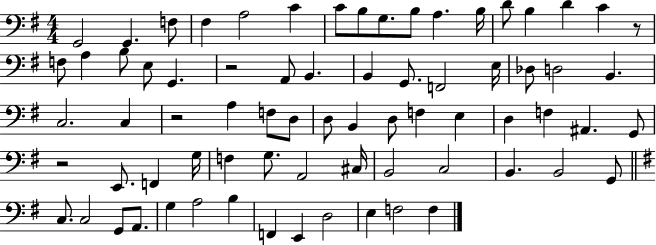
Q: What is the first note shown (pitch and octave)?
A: G2